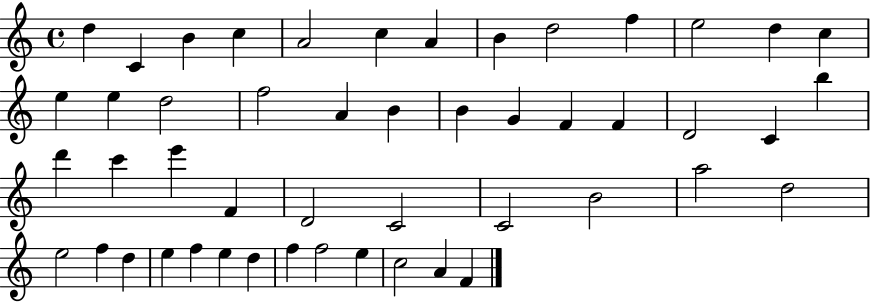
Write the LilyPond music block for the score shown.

{
  \clef treble
  \time 4/4
  \defaultTimeSignature
  \key c \major
  d''4 c'4 b'4 c''4 | a'2 c''4 a'4 | b'4 d''2 f''4 | e''2 d''4 c''4 | \break e''4 e''4 d''2 | f''2 a'4 b'4 | b'4 g'4 f'4 f'4 | d'2 c'4 b''4 | \break d'''4 c'''4 e'''4 f'4 | d'2 c'2 | c'2 b'2 | a''2 d''2 | \break e''2 f''4 d''4 | e''4 f''4 e''4 d''4 | f''4 f''2 e''4 | c''2 a'4 f'4 | \break \bar "|."
}